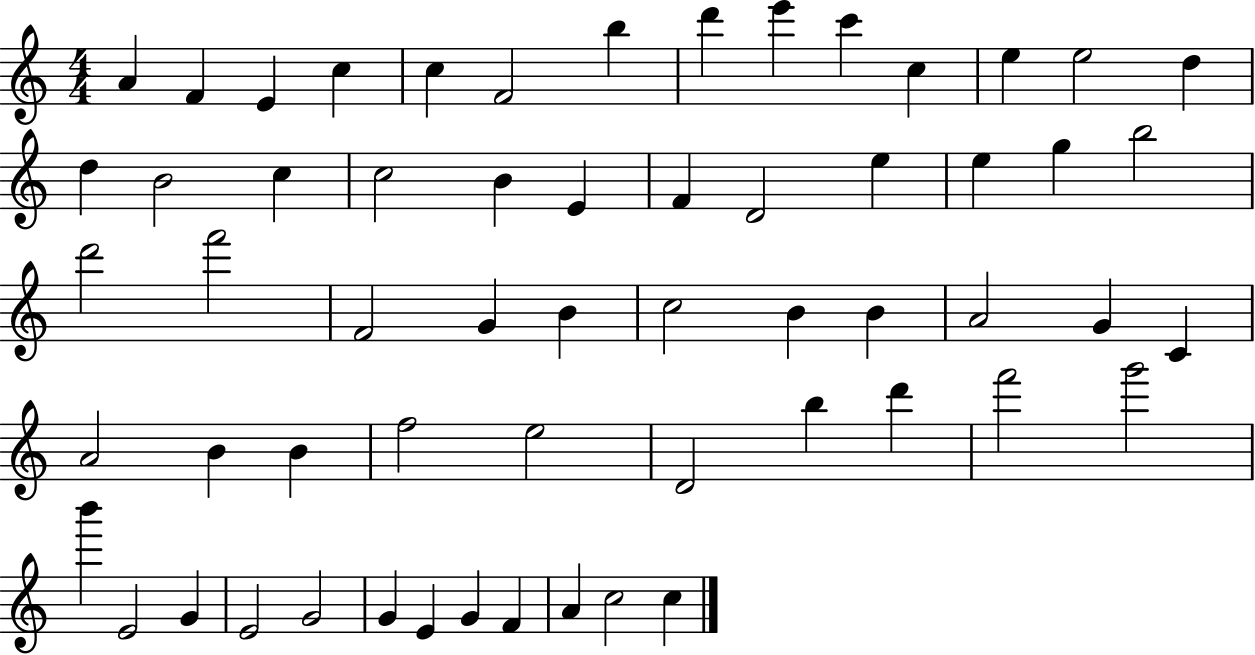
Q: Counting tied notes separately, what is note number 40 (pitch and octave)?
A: B4